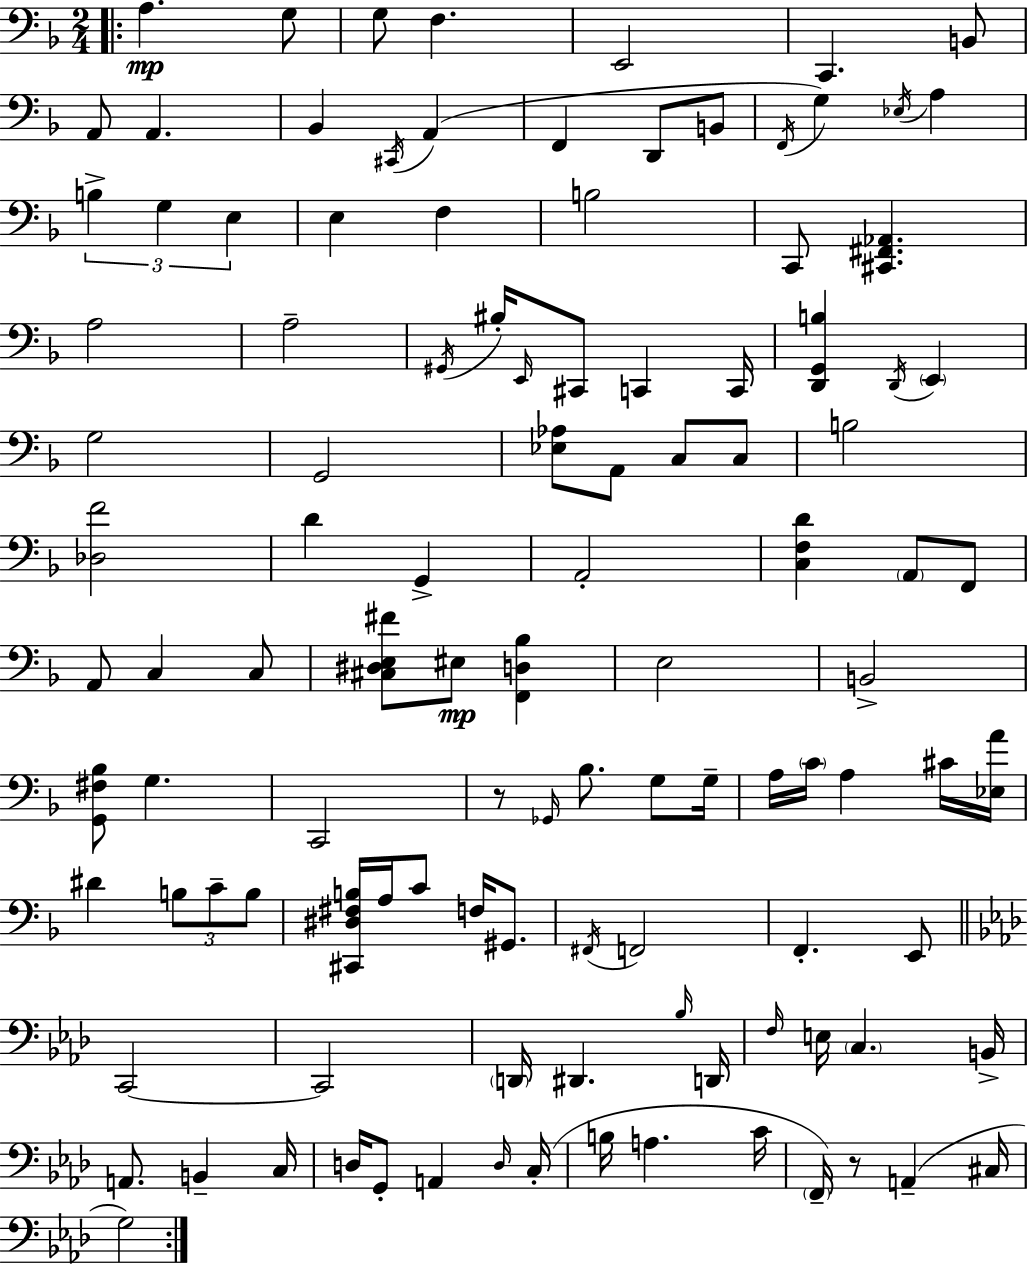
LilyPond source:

{
  \clef bass
  \numericTimeSignature
  \time 2/4
  \key d \minor
  \repeat volta 2 { \bar ".|:" a4.\mp g8 | g8 f4. | e,2 | c,4. b,8 | \break a,8 a,4. | bes,4 \acciaccatura { cis,16 } a,4( | f,4 d,8 b,8 | \acciaccatura { f,16 }) g4 \acciaccatura { ees16 } a4 | \break \tuplet 3/2 { b4-> g4 e4 } | e4 f4 | b2 | c,8 <cis, fis, aes,>4. | \break a2 | a2-- | \acciaccatura { gis,16 } bis16-. \grace { e,16 } cis,8 c,4 c,16 | <d, g, b>4 \acciaccatura { d,16 } \parenthesize e,4 | \break g2 | g,2 | <ees aes>8 a,8 c8 c8 | b2 | \break <des f'>2 | d'4 g,4-> | a,2-. | <c f d'>4 \parenthesize a,8 f,8 | \break a,8 c4 c8 | <cis dis e fis'>8 eis8\mp <f, d bes>4 | e2 | b,2-> | \break <g, fis bes>8 g4. | c,2 | r8 \grace { ges,16 } bes8. g8 g16-- | a16 \parenthesize c'16 a4 cis'16 <ees a'>16 | \break dis'4 \tuplet 3/2 { b8 c'8-- b8 } | <cis, dis fis b>16 a16 c'8 f16 gis,8. | \acciaccatura { fis,16 } f,2 | f,4.-. e,8 | \break \bar "||" \break \key aes \major c,2~ | c,2 | \parenthesize d,16 dis,4. \grace { bes16 } d,16 | \grace { f16 } e16 \parenthesize c4. b,16-> | \break a,8. b,4-- c16 | d16 g,8-. a,4 \grace { d16 } c16-.( | b16 a4. c'16 | \parenthesize f,16--) r8 a,4--( cis16 | \break g2) | }
}